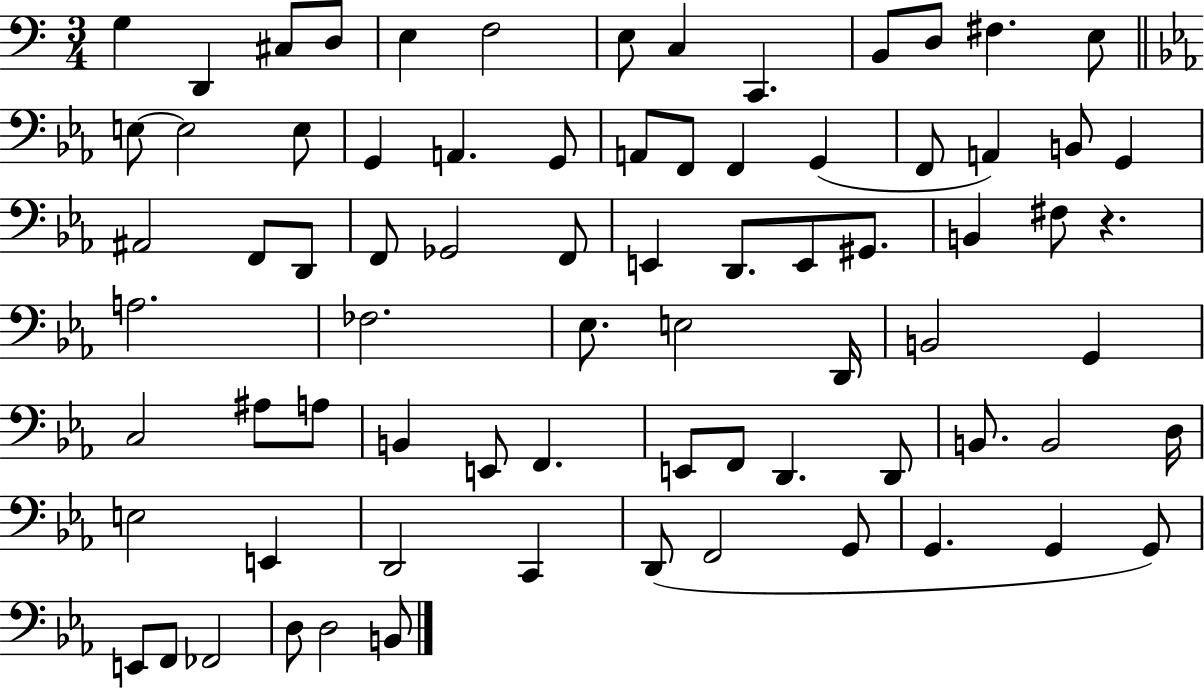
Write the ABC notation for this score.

X:1
T:
M:3/4
L:1/8
K:C clef=bass
G,2 D,,2 ^C, D, | E,2 F,4 | E, C,2 C,,3 | B,, D, ^F,3 E, ||
K:Eb clef=bass
=E,- =E,4 =E, | G,,2 =A,,3 G,, | =A,, F,, F,,2 (G,,2 | F,, =A,,2) =B,, G,,2 |
^A,,4 F,, D,, | F,, _G,,4 F,, | =E,,2 D,,3/2 =E,, ^G,,3/2 | =B,,2 ^F, z3 |
=A,6 | _F,6 | E,3/2 =E,4 D,,/2 | =B,,4 G,,2 |
C,4 ^A, =A, | =B,,2 =E,, F,,3 | =E,, F,, D,,3 D,, | =B,,3/2 =B,,4 D,/2 |
=E,4 =E,,2 | D,,4 C,,2 | (D,, F,,4 G,, | G,,3 G,,2 G,,) |
=E,, F,, _F,,4 | D, D,4 =B,, |]